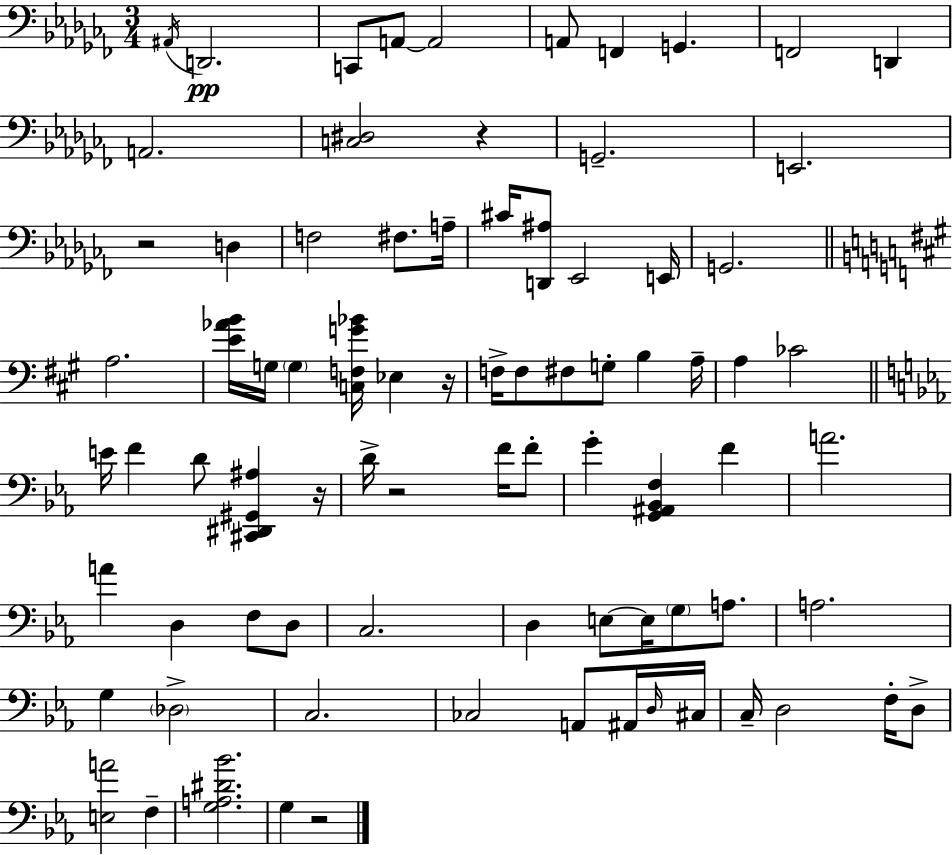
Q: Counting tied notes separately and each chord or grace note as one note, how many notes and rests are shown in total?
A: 81